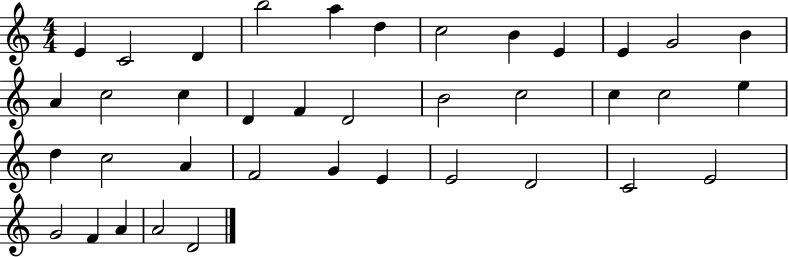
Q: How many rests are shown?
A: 0